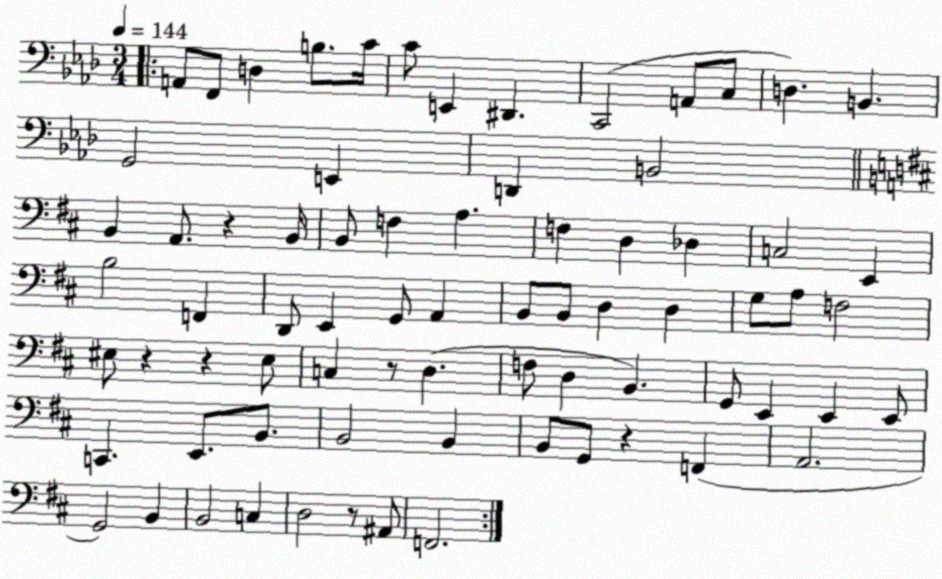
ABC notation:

X:1
T:
M:3/4
L:1/8
Q:1/4=144
K:Ab clef=bass
|: =A,, F,, =D,2 =B,3/2 C/2 | C =E,,2 ^D,,3 | (C,,4 =A,, C, | =D,3) =B,,3 |
G,,4 =E,,2 | =D,,2 =B,,4 ||
K:D clef=bass
B,,2 A,,3/2 z2 B,,/2 | B,, =F,2 A,3 | =F,2 D,2 _D,2 | =C,4 E,,2 |
B,4 =F,,2 | D,, E,,2 G,, A,,2 | B,, B,, D,2 D,2 | G, A, =F,4 |
^E, z2 z2 ^E, | =C,2 z (D,3 | =F, D,2 B,,3) | G,, E,,2 E,,2 E,, |
=C,,3 E,,3/2 B,,3/2 | B,,4 B,,2 | B,, G,, z2 (=F,,2 | A,,6 |
G,,4) B,,2 | B,,4 =C,2 | D,4 z ^A,, | =F,,6 :|